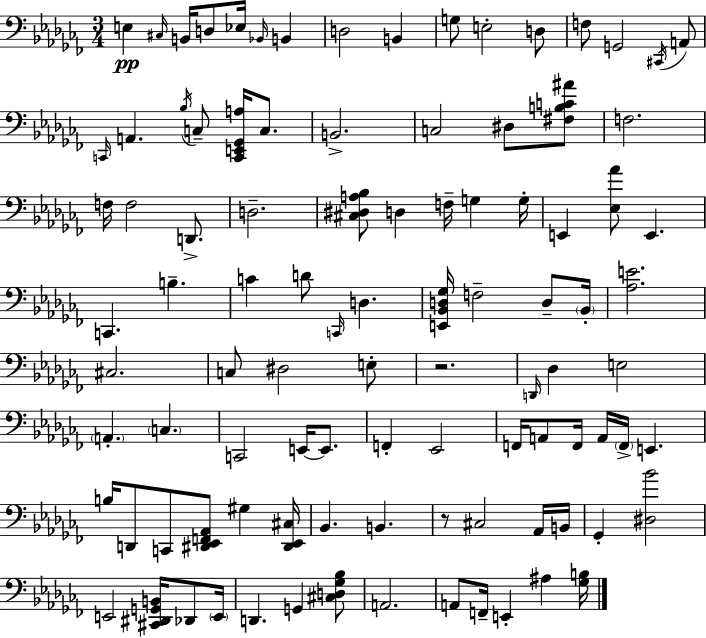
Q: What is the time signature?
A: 3/4